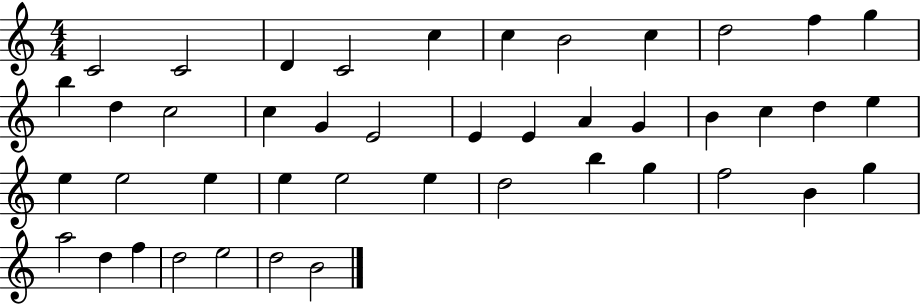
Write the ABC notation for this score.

X:1
T:
M:4/4
L:1/8
K:C
C4 C4 | D2 C4 c2 | c2 B4 c2 | d4 f2 g2 |
b2 d2 c4 | c2 G2 E4 | E2 E2 A2 G2 | B2 c2 d2 e2 |
e2 e4 e2 | e2 e4 e2 | d4 b2 g2 | f4 B2 g2 |
a4 d2 f2 | d4 e4 | d4 B4 |]